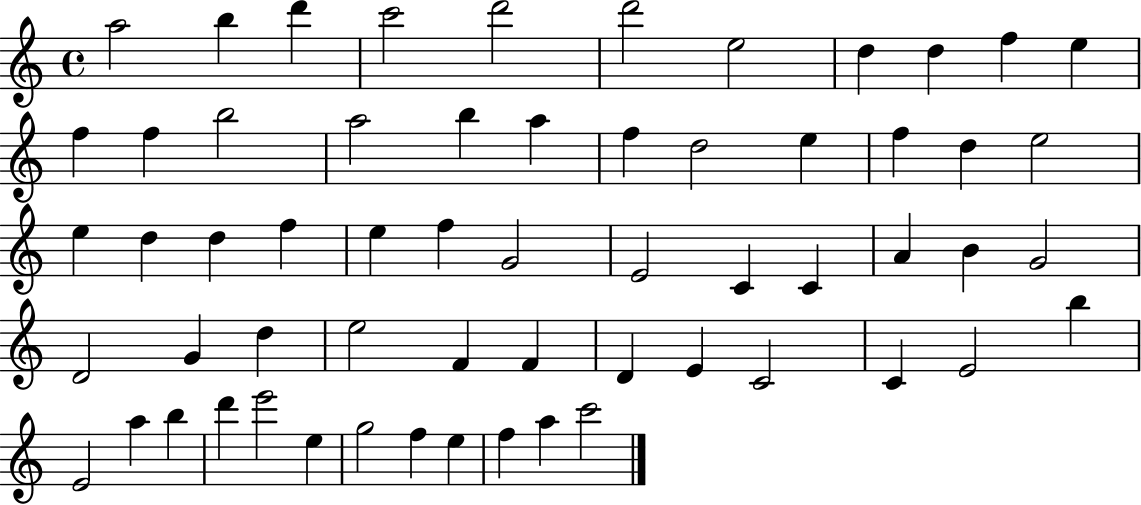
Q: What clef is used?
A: treble